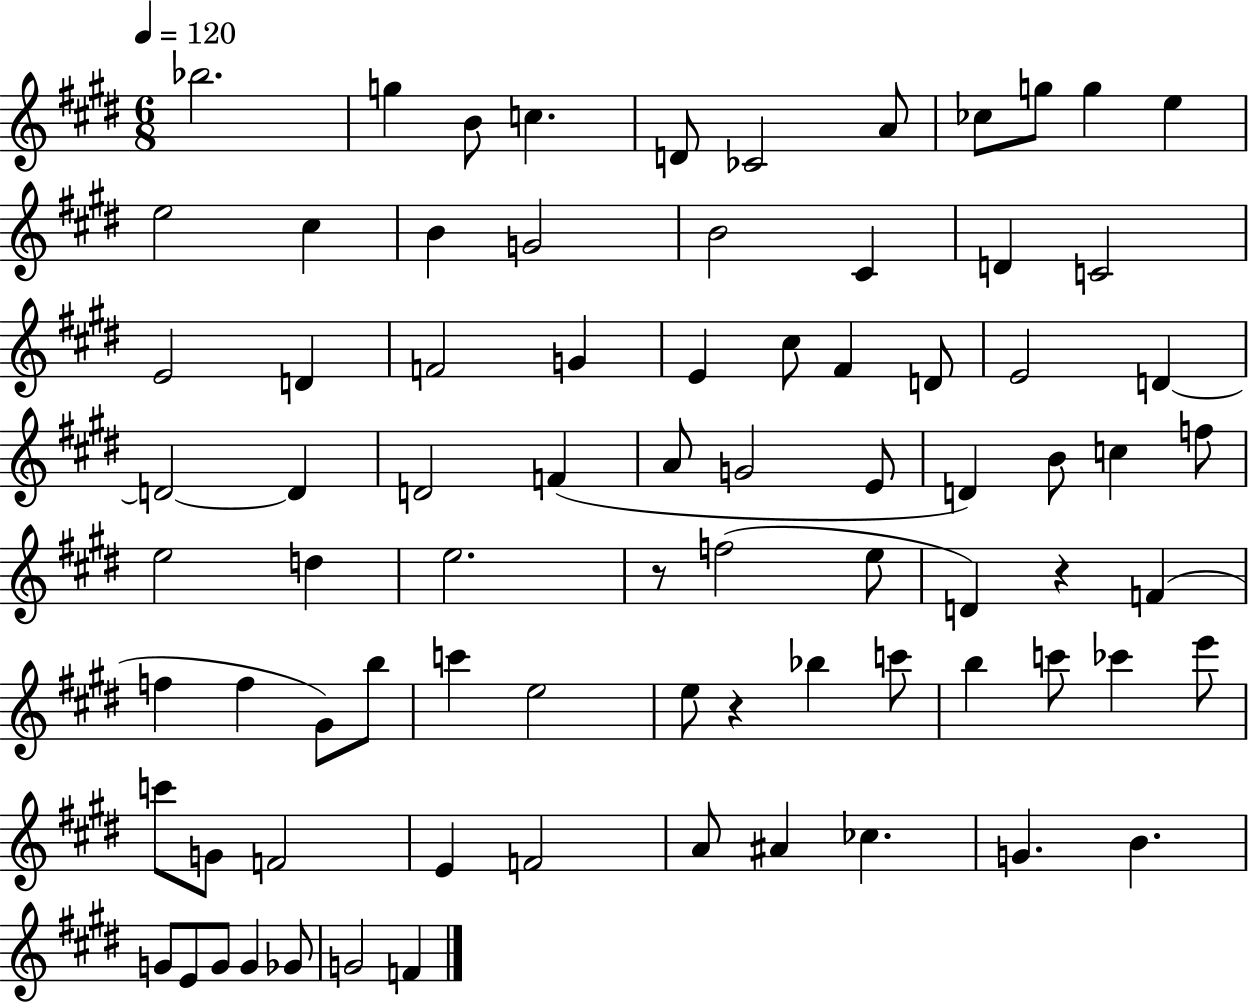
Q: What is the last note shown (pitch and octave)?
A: F4